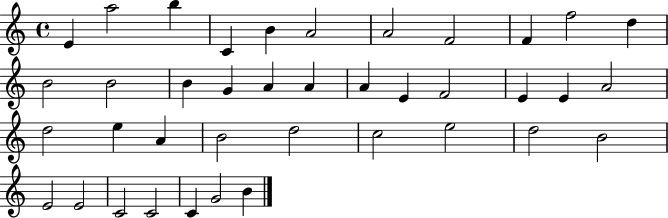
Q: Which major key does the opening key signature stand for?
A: C major